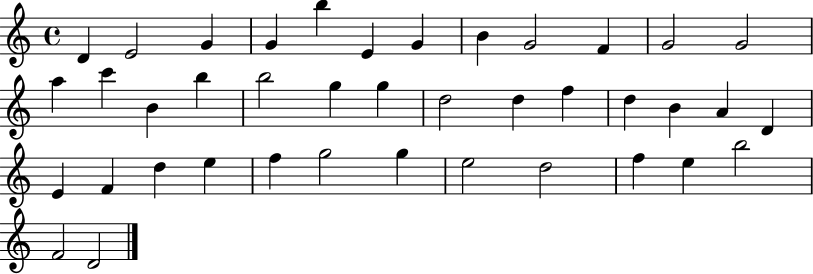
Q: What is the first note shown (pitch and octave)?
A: D4